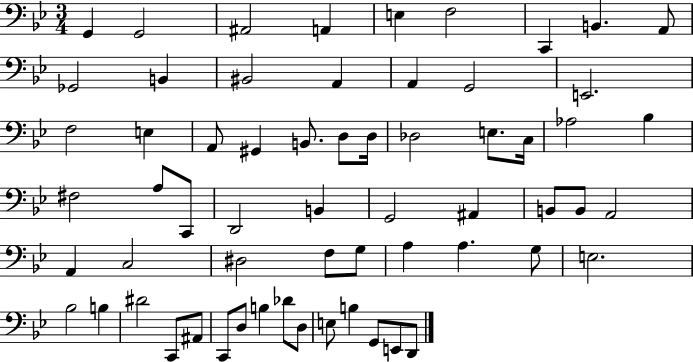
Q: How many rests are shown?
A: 0